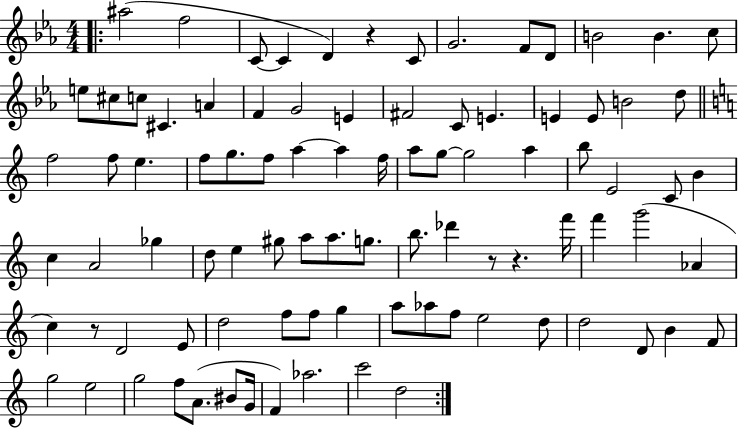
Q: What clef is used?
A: treble